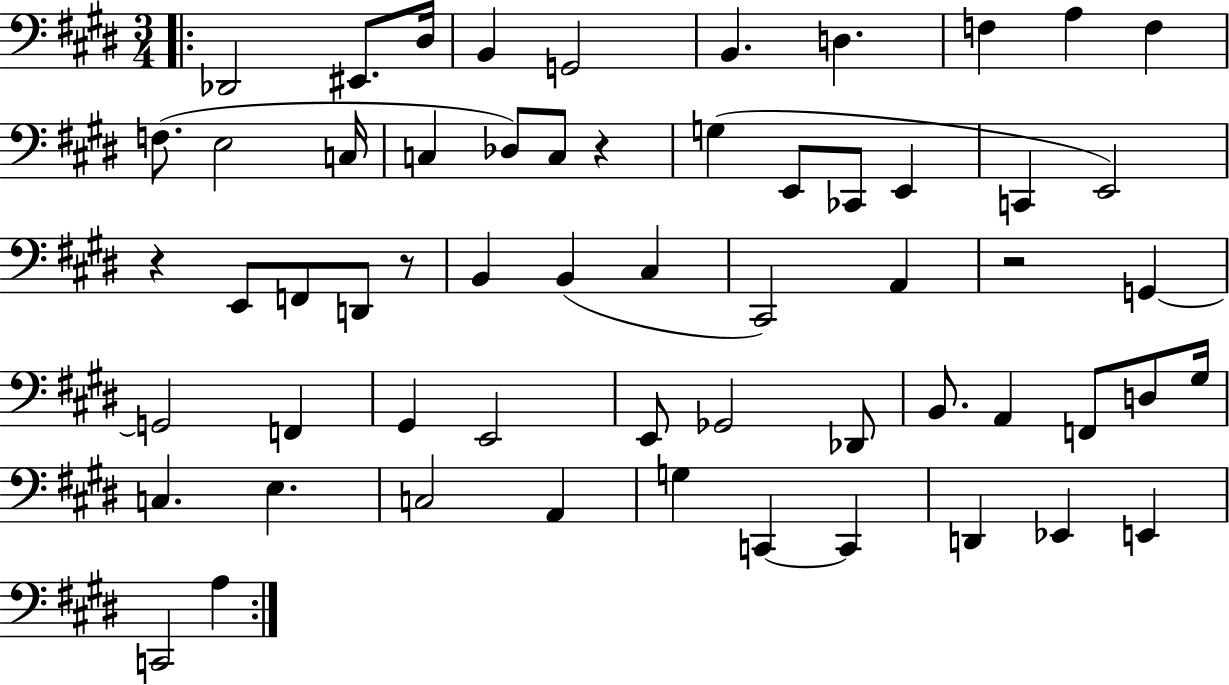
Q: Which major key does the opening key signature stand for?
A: E major